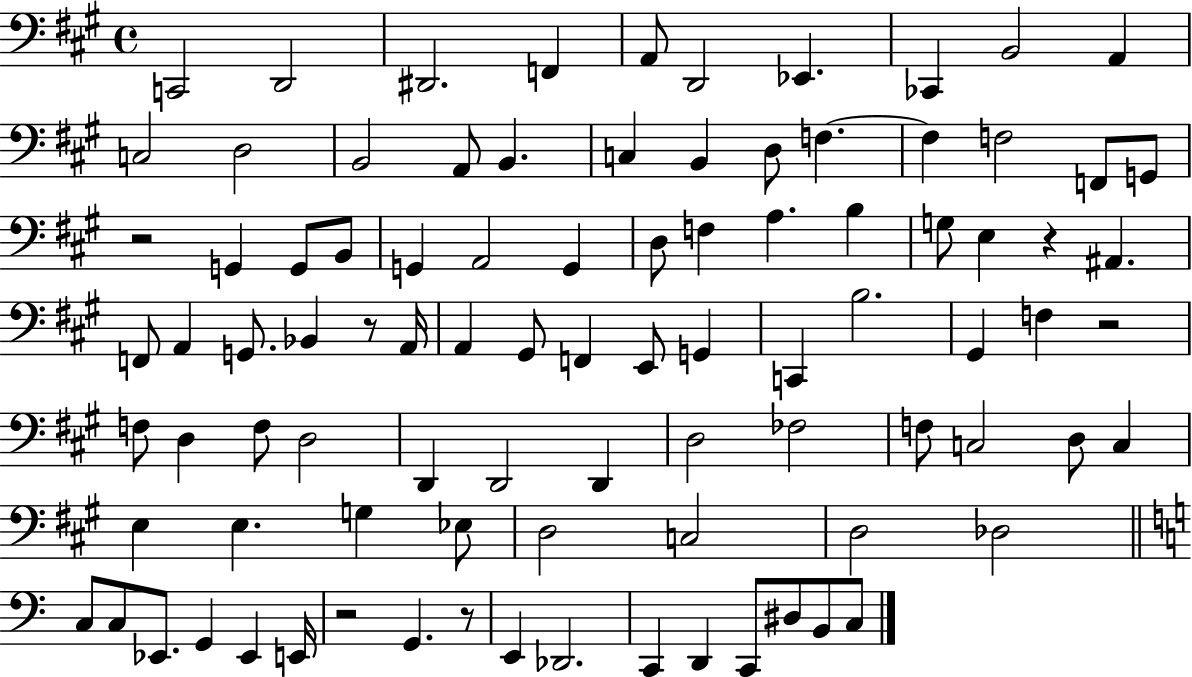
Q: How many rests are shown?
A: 6